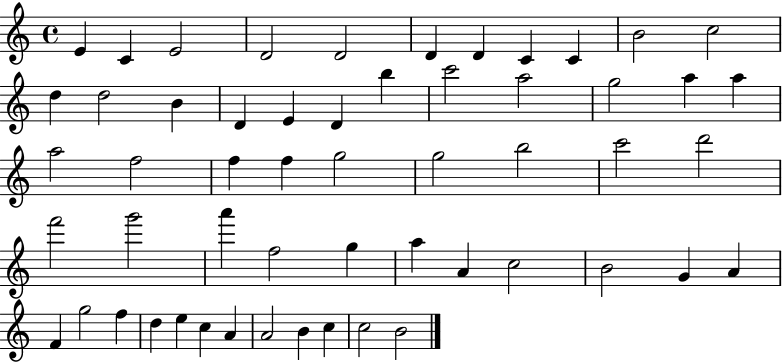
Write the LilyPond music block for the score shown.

{
  \clef treble
  \time 4/4
  \defaultTimeSignature
  \key c \major
  e'4 c'4 e'2 | d'2 d'2 | d'4 d'4 c'4 c'4 | b'2 c''2 | \break d''4 d''2 b'4 | d'4 e'4 d'4 b''4 | c'''2 a''2 | g''2 a''4 a''4 | \break a''2 f''2 | f''4 f''4 g''2 | g''2 b''2 | c'''2 d'''2 | \break f'''2 g'''2 | a'''4 f''2 g''4 | a''4 a'4 c''2 | b'2 g'4 a'4 | \break f'4 g''2 f''4 | d''4 e''4 c''4 a'4 | a'2 b'4 c''4 | c''2 b'2 | \break \bar "|."
}